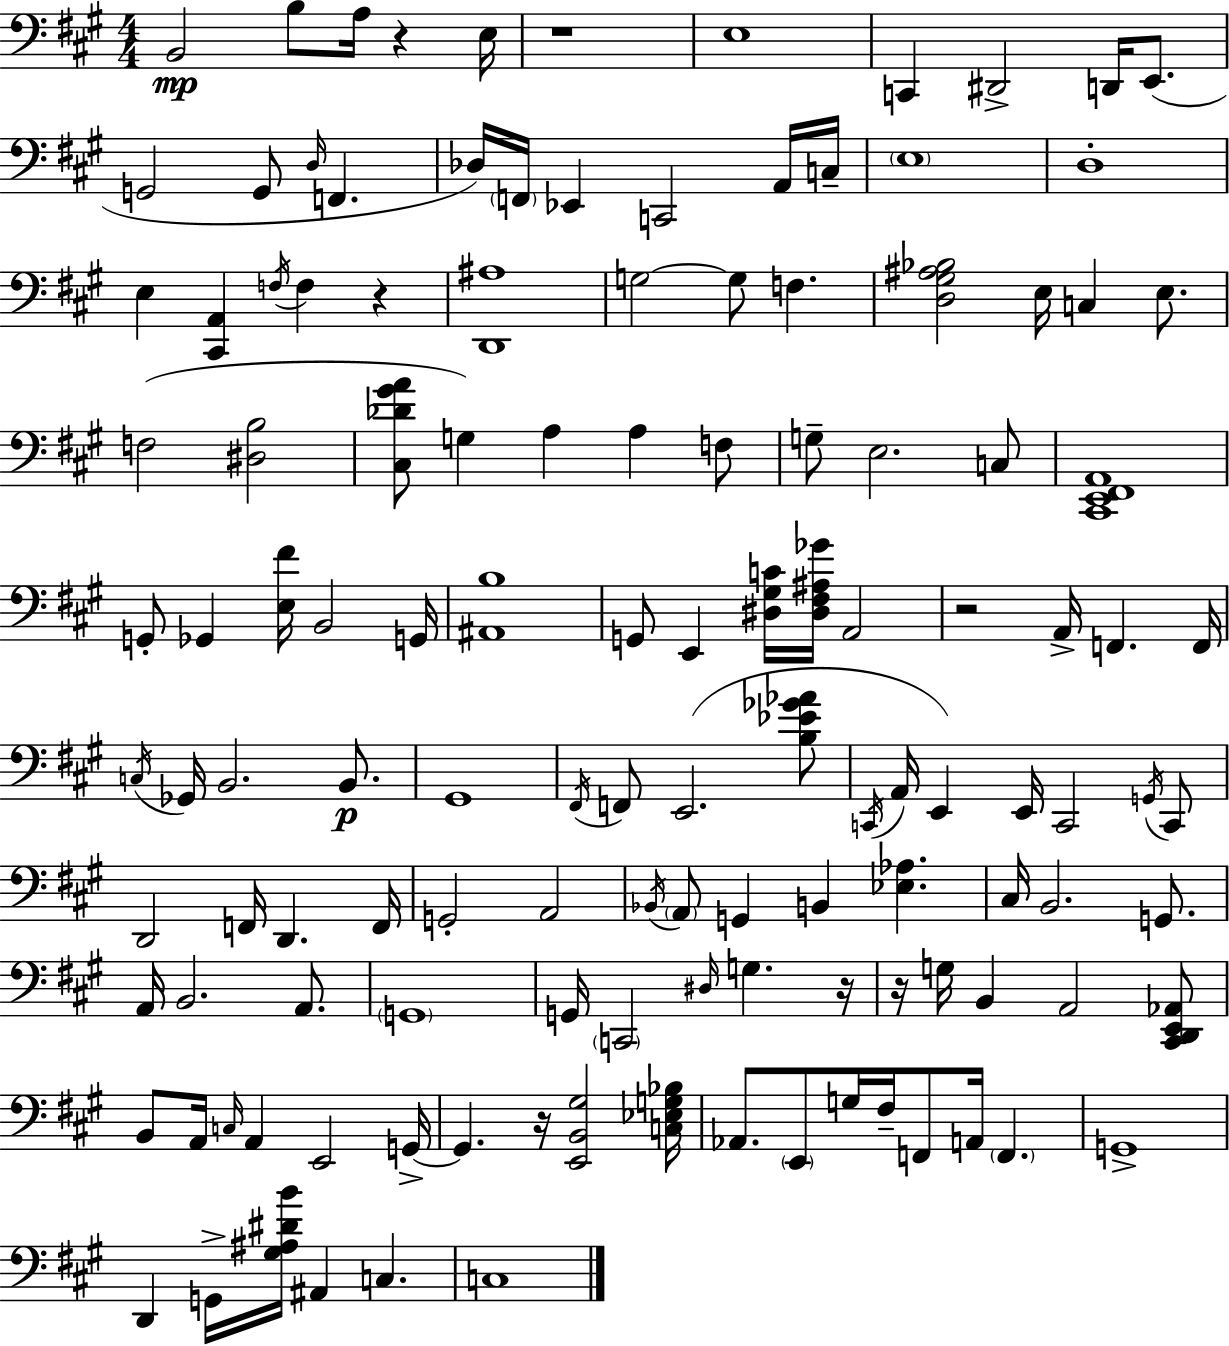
X:1
T:
M:4/4
L:1/8
K:A clef=bass
!mp!B,,4 B, A,/2 z2 E,/2 | z8 | E,8 | =C,,2 !accent!^D,,4 =D,,/2 (E,,3/2 |
=G,,4 =G,, {D,/2} =F,,3 | _D,/2) =F,,/2 _E,,2 =C,,4 A,,/2 !tenuto!=C,/2 | E,8 | .D,8 |
E,2 [C,,A,,]2 {/=F,/2} =F,2 z2 | [D,,^A,]8 | =G,4- =G, =F,3 | [D,G,^A,_B,]4 E,/2 =C,2 E,3/2 |
(=F,4 [^D,B,]4 | [C,_DGA] =G,2) A,2 A,2 =F, | !tenuto!=G, E,6 =C, | [C,,E,,F,,A,,]8 |
.=G,, _G,,2 [E,F]/2 B,,4 =G,,/2 | [^A,,B,]8 | =G,, E,,2 [^D,^G,=C]/2 [^D,F,^A,_G]/2 =A,,4 | z4 !accent!A,,/2 =F,,3 =F,,/2 |
{/=C,/2} _G,,/2 B,,6 !p!B,,3/2 | G,,8 | {/F,,/2} =F,, (E,,6 [B,_E_G_A] | {/=C,,/2} A,,/2 E,,2) E,,/2 =C,,4 {/=G,,/2} =C,, |
D,,4 =F,,/2 D,,3 =F,,/2 | .=G,,4 A,,4 | {/_B,,/2} A,, =G,,2 =B,,2 [_E,_A,]3 | C,/2 B,,6 =G,,3/2 |
A,,/2 B,,6 A,,3/2 | =G,,8 | =G,,/2 =C,,4 {^D,/2} =G,3 z/2 | z/2 =G,/2 B,,2 A,,4 [C,,D,,E,,_A,,] |
B,, A,,/2 {=C,/2} A,,2 E,,4 !accent!=G,,/2- | =G,,3 z/2 [E,,B,,^G,]4 [=C,_E,=G,_B,]/2 | _A,,3/2 E,, =G,/2 !tenuto!F,/2 =F,, =A,,/2 =F,,3 | !accent!=G,,8 |
D,,2 !accent!=G,,/2 [^G,^A,^DB]/2 ^A,,2 =C,3 | =C,8 |]